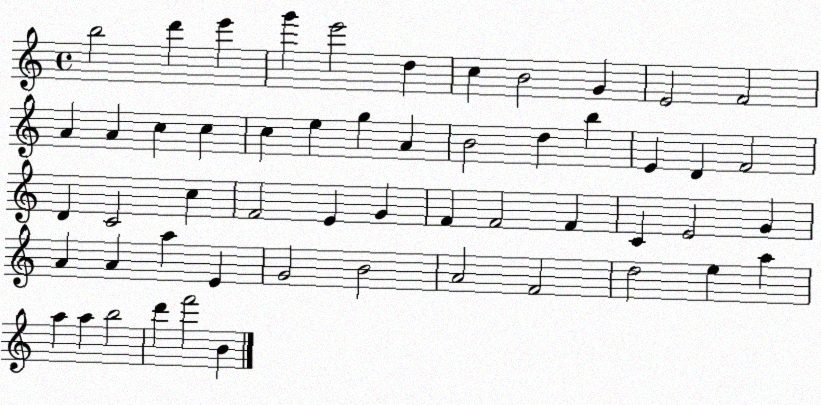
X:1
T:
M:C
L:1/8
K:C
b4 d'2 e'2 | g'2 e'4 d2 | c2 B4 G2 | E4 F4 |
A2 A2 c2 c2 | c2 e2 g2 A2 | B4 d2 b2 | E2 D2 F4 |
D2 C4 c2 | F4 E2 G2 | F2 F4 F2 | C2 E4 G2 |
A2 A2 a2 E2 | G4 B4 | A4 F4 | d4 e2 a2 |
a2 a2 b4 | d'2 f'4 B2 |]